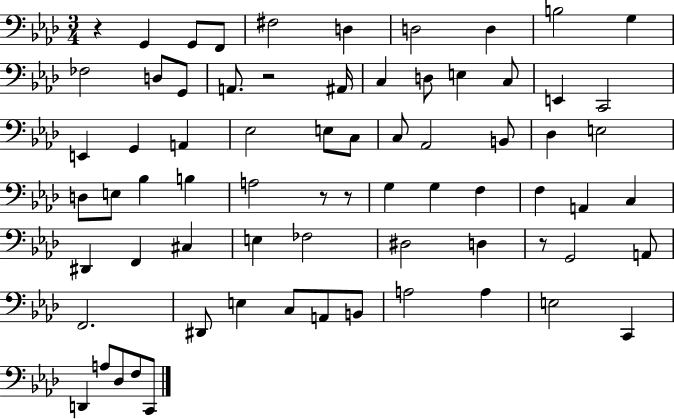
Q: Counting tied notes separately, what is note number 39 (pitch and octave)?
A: F3